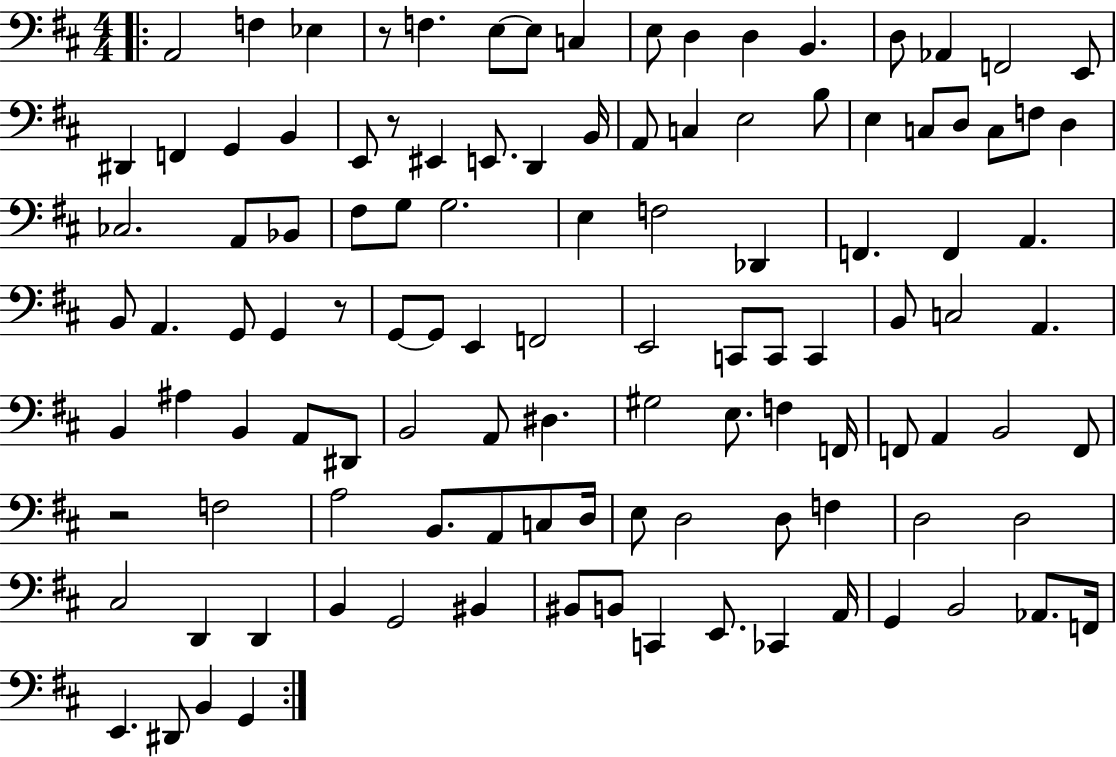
X:1
T:
M:4/4
L:1/8
K:D clef=bass
|: A,,4 =F,2 _E,2 | z =F,3 E,- E, =C,2 | E, D,2 D,2 B,,3 | D, _A,,2 =F,,4 E,, |
^D,,2 =F,,2 G,,2 B,,2 | E,, z ^E,,2 =E,,3/2 D,,2 B,,/2 | A,, =C,2 E,4 B, | E,2 =C, D, =C, =F, D,2 |
_C,6 A,, _B,, | F, G, G,6 | E,2 =F,4 _D,,2 | =F,,3 =F,,2 A,,3 |
B,, A,,3 G,, G,,2 z | G,,- G,, E,,2 =F,,4 | E,,4 =C,, =C,, =C,,2 | B,, =C,4 A,,3 |
B,,2 ^A,2 B,,2 =A,, ^D,, | B,,4 A,, ^D,3 | ^G,4 E,3/2 =F,2 =F,,/2 | =F,, A,,2 B,,4 =F,, |
z4 =F,4 | A,4 B,,3/2 A,, =C, D,/2 | E, D,4 D, =F,2 | D,4 D,4 |
C,4 D,,2 D,,2 | B,,2 G,,4 ^B,,2 | ^B,, =B,, =C,,2 E,,3/2 _C,,2 A,,/2 | G,,2 B,,4 _A,,3/2 =F,,/2 |
E,,3 ^D,, B,,2 G,,2 :|